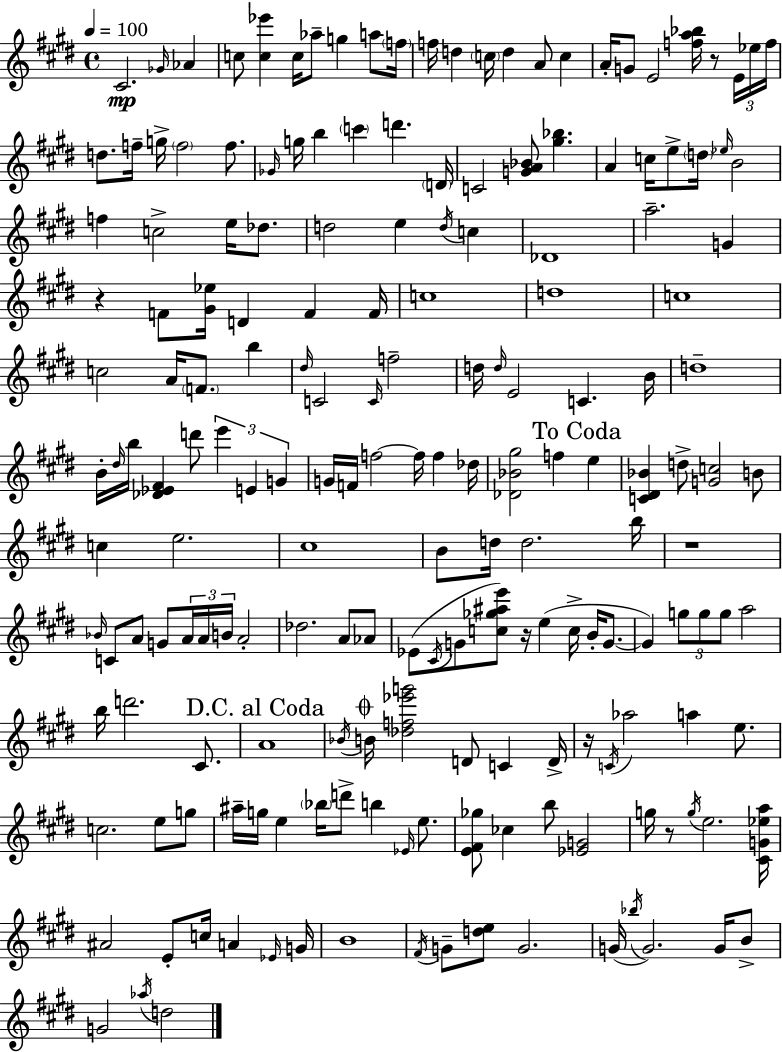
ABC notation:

X:1
T:
M:C
L:1/8
Q:1/4=100
K:E
!mp!C6 {_G/2} _A2 | =c [=c_e']2 =c/2 !tenuto!_a =g2 =a =f/2 | =f/2 =d2 =c/2 =d2 A =c2 | .A/2 =G E4 [=fa_b]/2 z (3E/2 _e/2 =f/2 |
=d3/2 !tenuto!=f/2 !accent!=g/2 =f4 =f3/2 | {_G/2} =g/2 b2 =c'2 =d'3 =D/2 | =C4 [=GA_B] [^g_b]3 | A2 =c/2 !accent!e =d/2 {_e/2} B4 |
=f2 !accent!=c4 e/2 _d3/2 | =d4 e2 {/=d/2} =c2 | _D8 | !tenuto!a6 =G2 |
z2 =F [G_e]/2 =D2 =F2 =F/2 | =c8 | =d8 | =c8 |
=c4 A/2 =F3/2 b2 | {d/2} =C4 {=C/2} !tenuto!=f4 | =d/2 {=d/2} E4 =C3 B/2 | !tenuto!=d8 |
.B/2 {d/2} b/2 [_D_EF]2 =d' (3=e'2 =E2 =G2 | =G/2 =F/2 =f4- =f/2 =f2 _d/2 | [_D_Bg]4 =f2 e2 "^To Coda"| [=CD_B]2 !accent!=d [=G=c]4 =B |
=c2 e6 | c8 | B =d/2 =d6 b/2 | z8 |
{_B/2} =C A =G (3A/2 A/2 =B/2 .A4 | _d6 A _A | (_E {/C/2} =G [=c_g^a=e']) z/2 (=e2 !accent!=c/2 .B/2 =G3/2- | =G2) (3=g =g =g a4 |
b/2 =d'6 C3/2 | A8 "^D.C. al Coda"| {/_B/2} !coda!=B/2 [_d=f_e'=g']4 =D =C2 !accent!=D/2 | z/2 {/=C/2} _a4 =a2 e3/2 |
=c6 e =g | !tenuto!^a/2 =g/2 e2 _b/2 !accent!=d' =b2 {_E/2} =e3/2 | [EF_g] _c2 b [_E=G]4 | =g/2 z {/=g/2} e6 [C=G_ea]/2 |
^A4 .E =c/2 =A2 {_E/2} =G/2 | B8 | {/F/2} !tenuto!=G [=de] =G6 | (=G/2 {/_b/2} =G6) =G/2 !accent!=B |
=G4 {/_a/2} =d4 |]